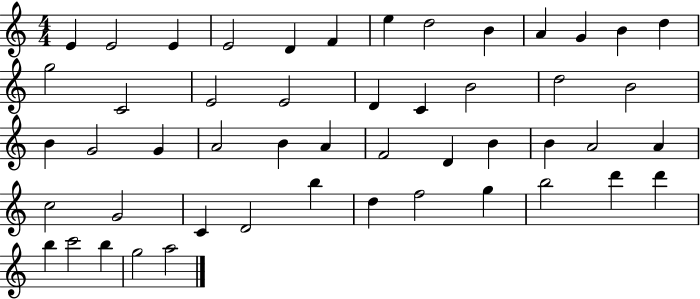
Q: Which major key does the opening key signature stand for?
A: C major